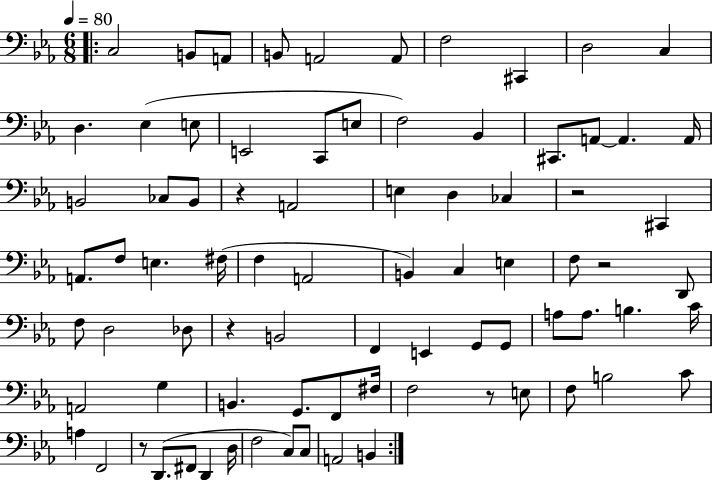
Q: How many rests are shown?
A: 6